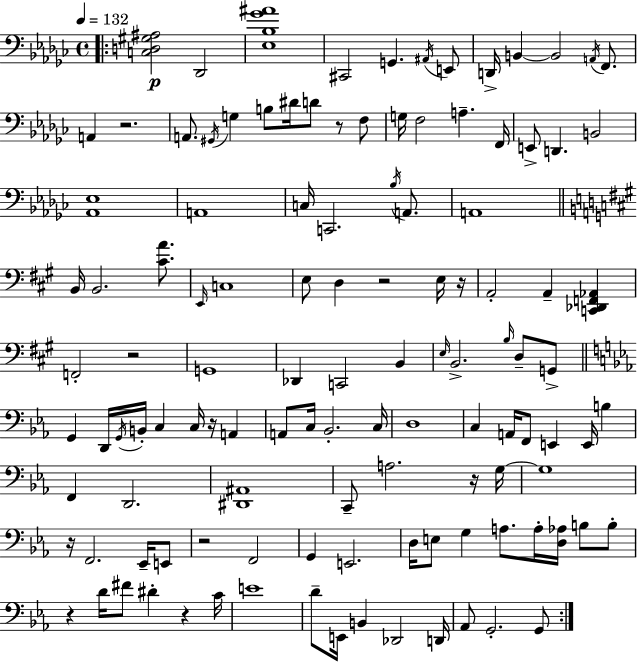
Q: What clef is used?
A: bass